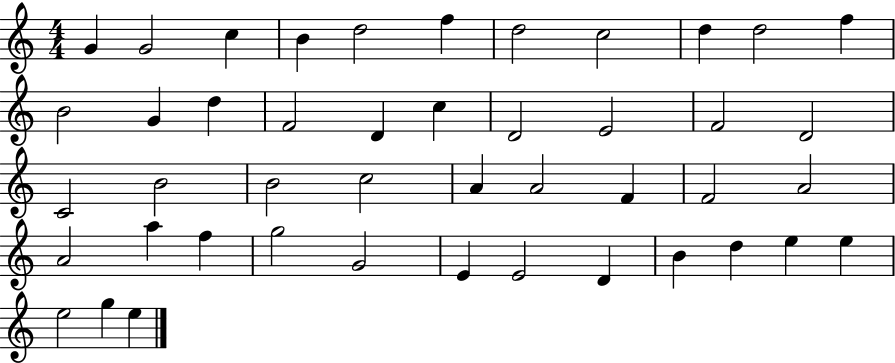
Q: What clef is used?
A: treble